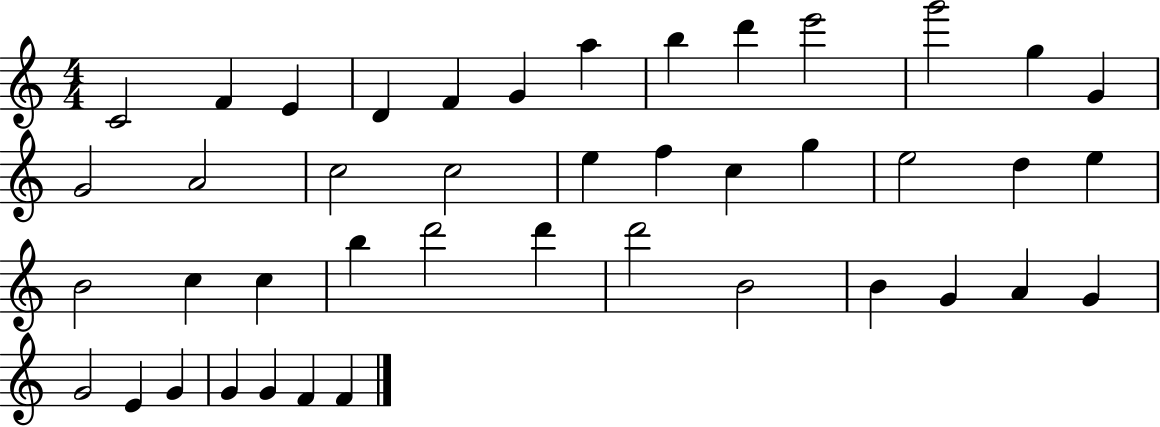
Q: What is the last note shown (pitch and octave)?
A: F4